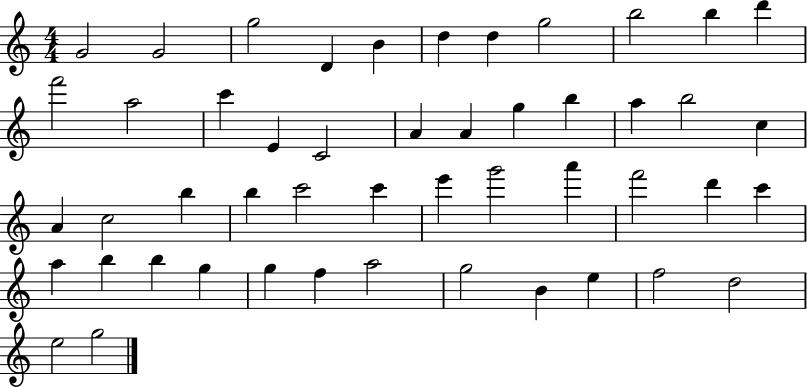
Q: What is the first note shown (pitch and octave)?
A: G4